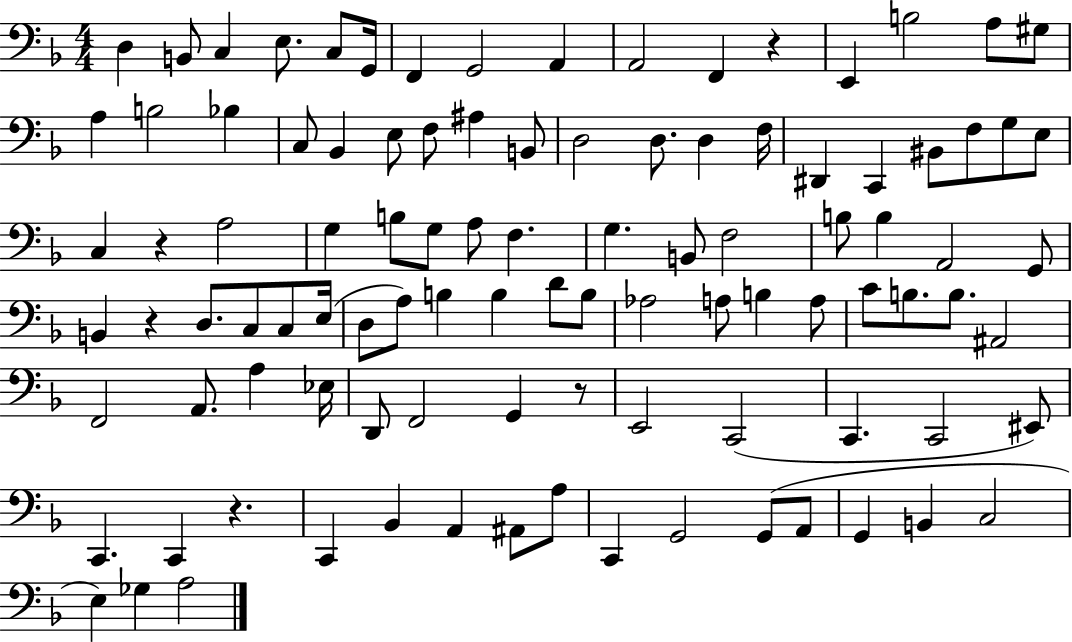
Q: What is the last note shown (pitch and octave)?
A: A3